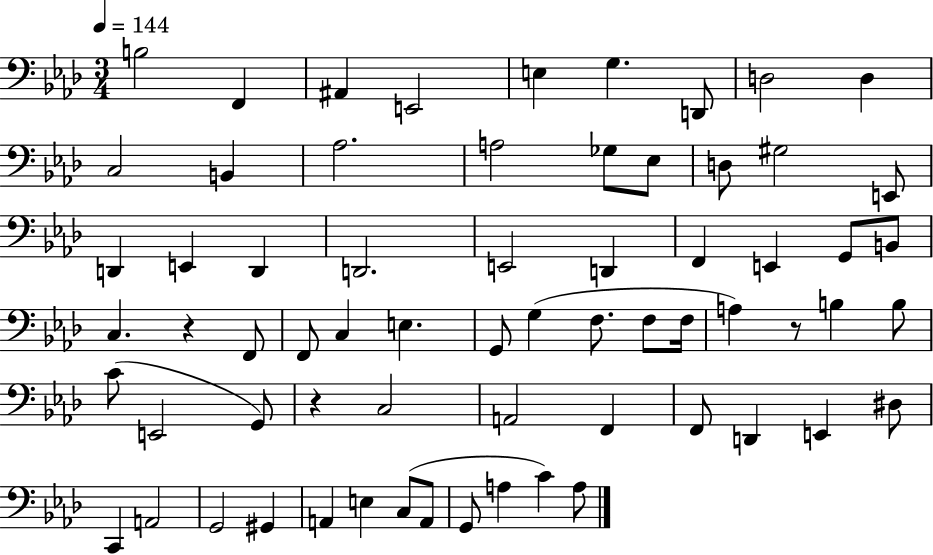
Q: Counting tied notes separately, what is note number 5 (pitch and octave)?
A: E3